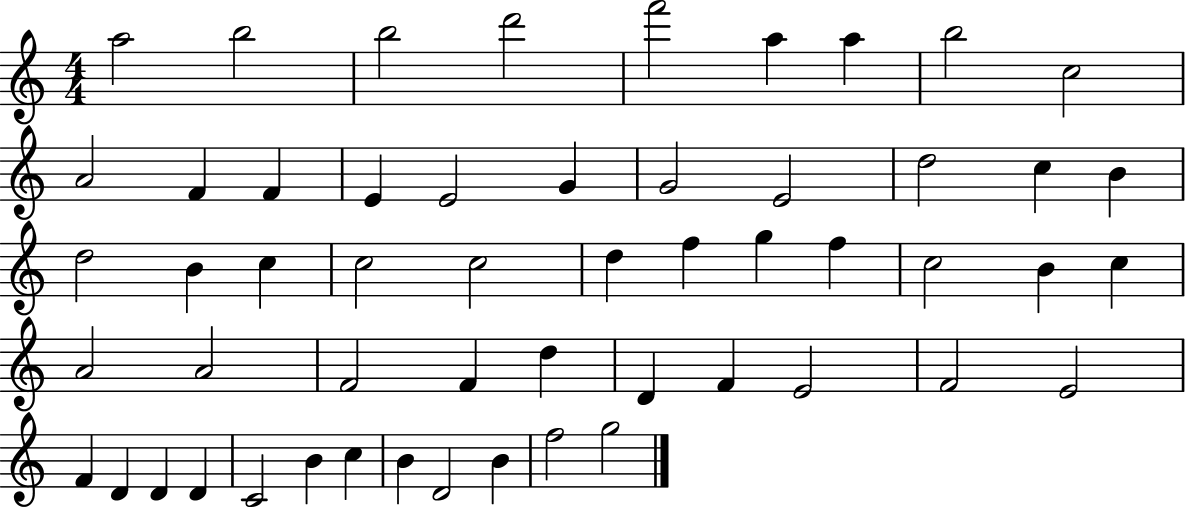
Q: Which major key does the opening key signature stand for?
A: C major